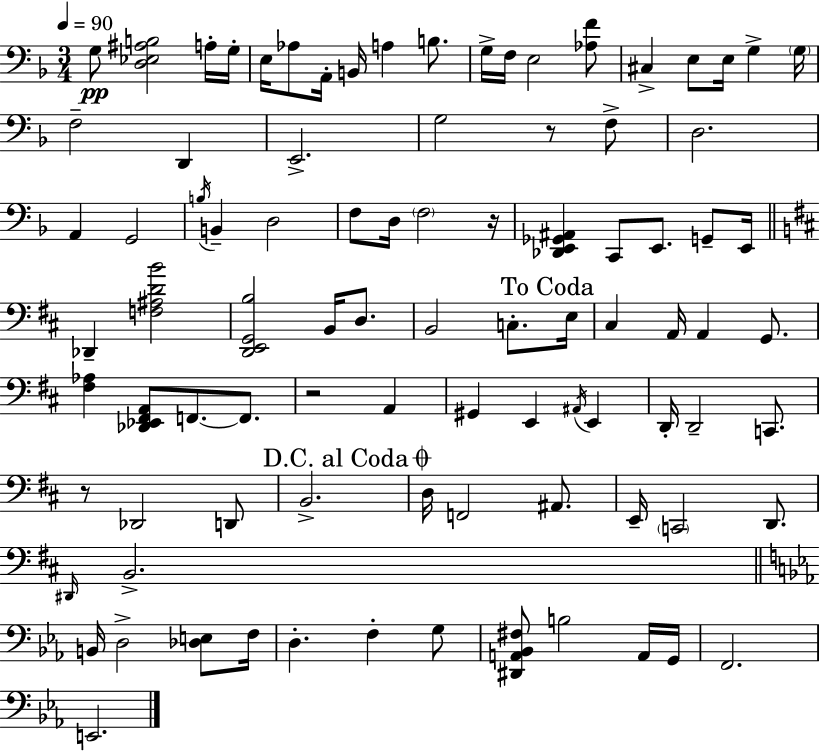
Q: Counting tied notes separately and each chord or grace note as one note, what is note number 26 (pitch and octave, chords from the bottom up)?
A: A2